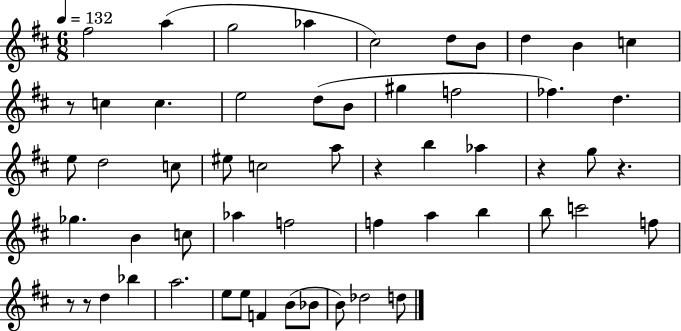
F#5/h A5/q G5/h Ab5/q C#5/h D5/e B4/e D5/q B4/q C5/q R/e C5/q C5/q. E5/h D5/e B4/e G#5/q F5/h Fb5/q. D5/q. E5/e D5/h C5/e E#5/e C5/h A5/e R/q B5/q Ab5/q R/q G5/e R/q. Gb5/q. B4/q C5/e Ab5/q F5/h F5/q A5/q B5/q B5/e C6/h F5/e R/e R/e D5/q Bb5/q A5/h. E5/e E5/e F4/q B4/e Bb4/e B4/e Db5/h D5/e